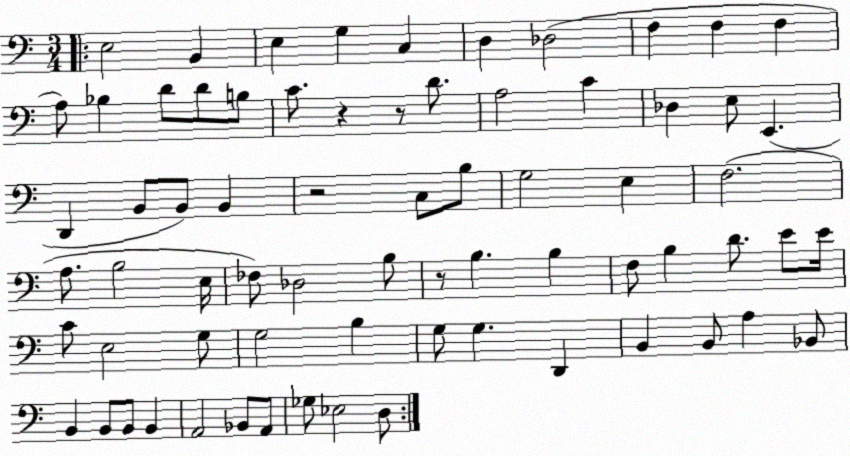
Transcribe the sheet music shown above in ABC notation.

X:1
T:
M:3/4
L:1/8
K:C clef=bass
|: E,4 B,,2 | E,2 G,2 C,2 | D,2 (_D,4 | F,2 F,2 F,2 |
A,) _B,2 D D =B, | C3/2 z2 z D3/2 | A,4 C2 | _D,2 E, (E,,3 |
D,,2 B,, B,,) B,,2 | z4 C, B, | G,4 E,2 | (F,6 |
A,3/2 B,4 E,/2 | _F,) _D,4 B, | z B,3 B,2 | F, B,2 D3/2 E E/2 |
C E,4 G, | G,4 B,2 | G, G,3 D,,2 | B,,2 B,, A,2 _B,, |
B,,2 B,, B,, B,,2 | A,,4 _B,, A,, | _G, _E,4 D, :|